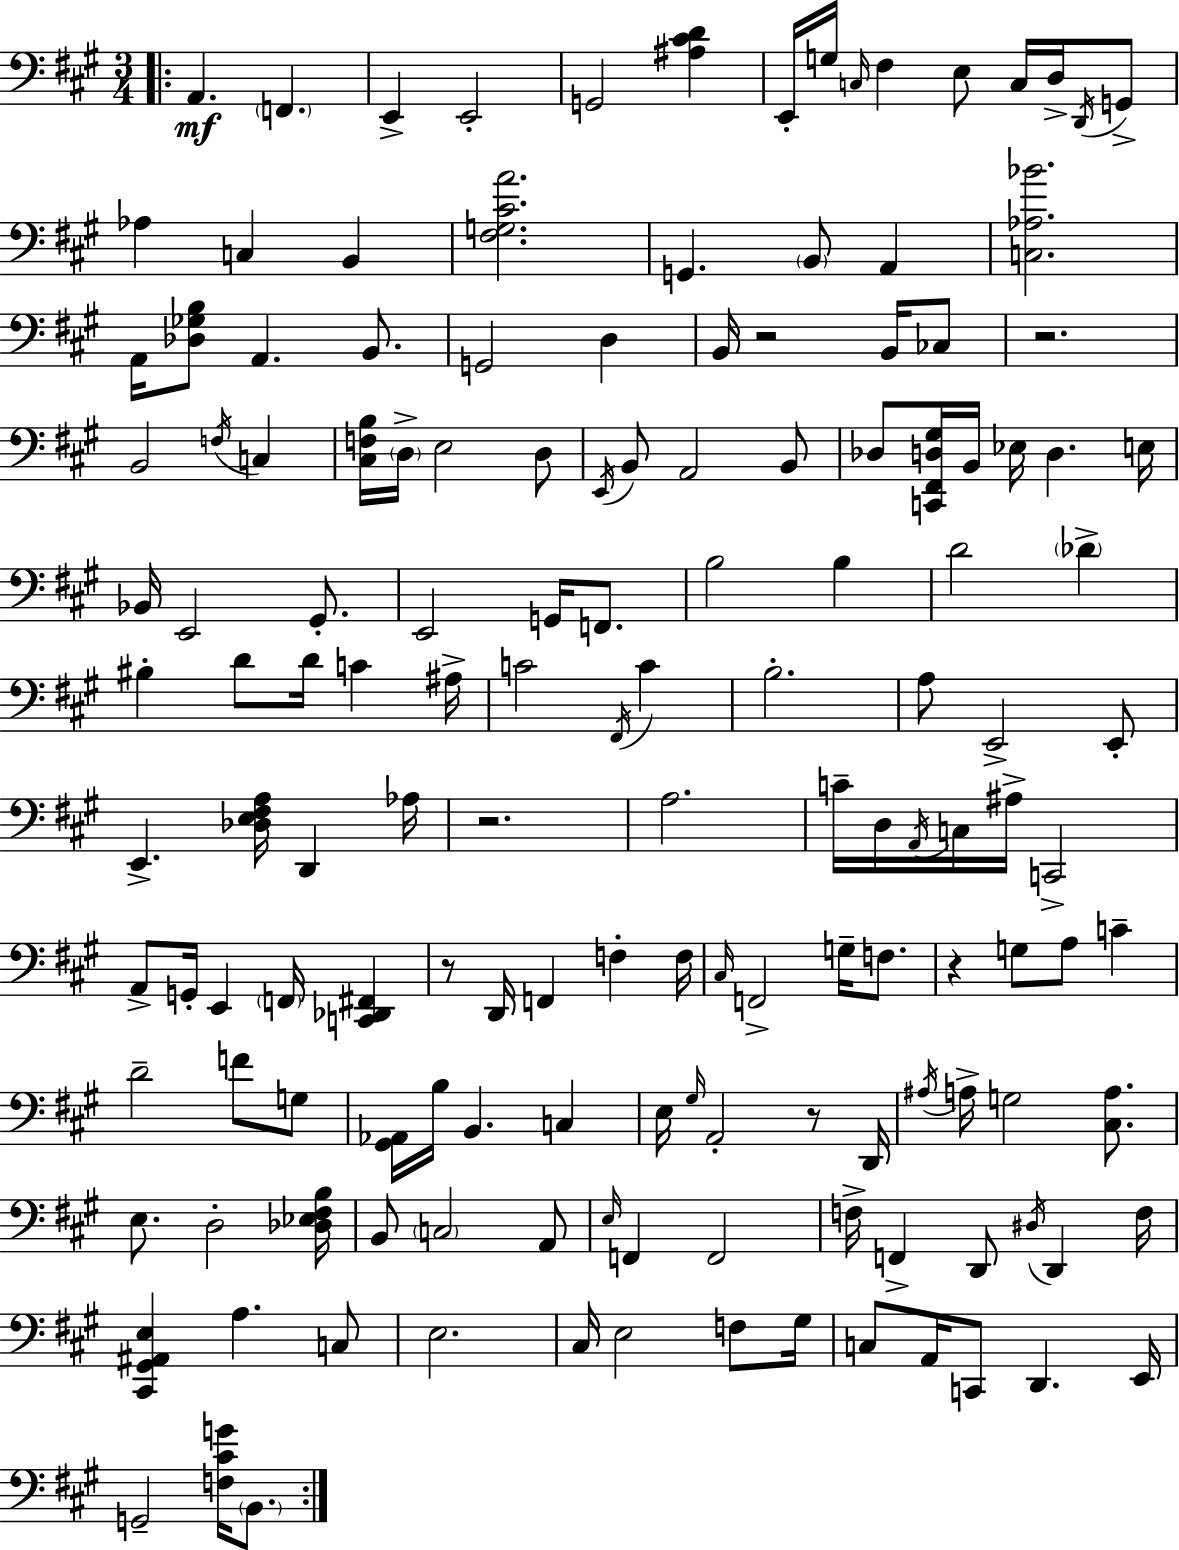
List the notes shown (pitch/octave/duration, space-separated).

A2/q. F2/q. E2/q E2/h G2/h [A#3,C#4,D4]/q E2/s G3/s {C3/s} F#3/q E3/e C3/s D3/s {D2/s} G2/e Ab3/q C3/q B2/q [F#3,G3,C#4,A4]/h. G2/q. B2/e A2/q [C3,Ab3,Bb4]/h. A2/s [Db3,Gb3,B3]/e A2/q. B2/e. G2/h D3/q B2/s R/h B2/s Cb3/e R/h. B2/h {F3/s} C3/q [C#3,F3,B3]/s D3/s E3/h D3/e {E2/s} B2/e A2/h B2/e Db3/e [C2,F#2,D3,G#3]/s B2/s Eb3/s D3/q. E3/s Bb2/s E2/h G#2/e. E2/h G2/s F2/e. B3/h B3/q D4/h Db4/q B#3/q D4/e D4/s C4/q A#3/s C4/h {F#2/s} C4/q B3/h. A3/e E2/h E2/e E2/q. [Db3,E3,F#3,A3]/s D2/q Ab3/s R/h. A3/h. C4/s D3/s {A2/s} C3/s A#3/s C2/h A2/e G2/s E2/q F2/s [C2,Db2,F#2]/q R/e D2/s F2/q F3/q F3/s {C#3/s} F2/h G3/s F3/e. R/q G3/e A3/e C4/q D4/h F4/e G3/e [G#2,Ab2]/s B3/s B2/q. C3/q E3/s {G#3/s} A2/h R/e D2/s {A#3/s} A3/s G3/h [C#3,A3]/e. E3/e. D3/h [Db3,Eb3,F#3,B3]/s B2/e C3/h A2/e {E3/s} F2/q F2/h F3/s F2/q D2/e {D#3/s} D2/q F3/s [C#2,G#2,A#2,E3]/q A3/q. C3/e E3/h. C#3/s E3/h F3/e G#3/s C3/e A2/s C2/e D2/q. E2/s G2/h [F3,C#4,G4]/s B2/e.